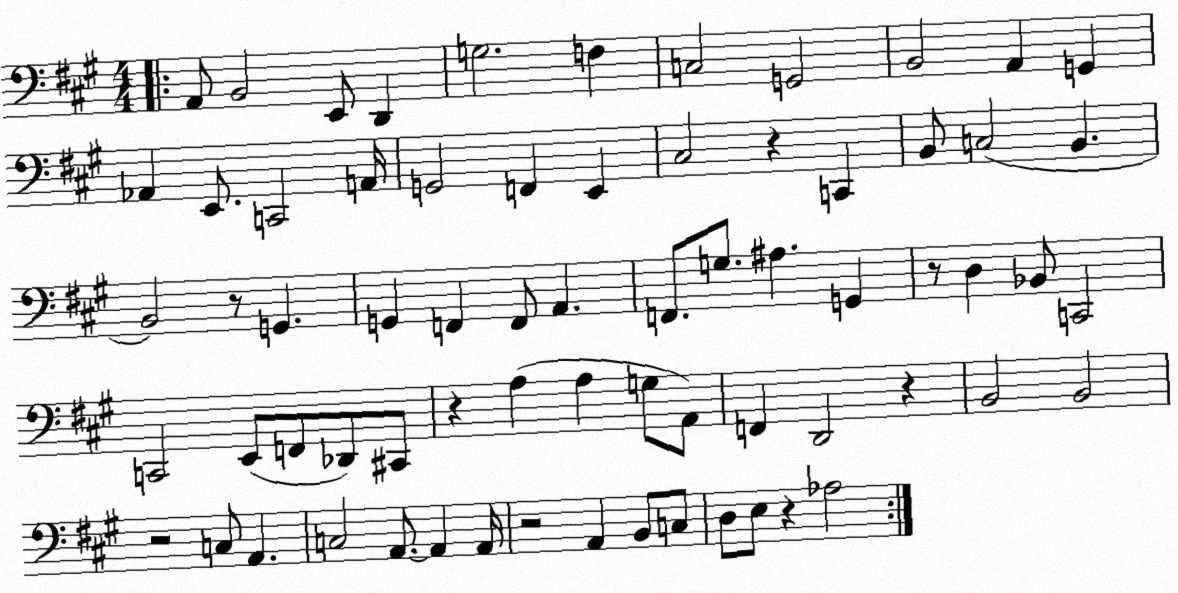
X:1
T:
M:4/4
L:1/8
K:A clef=bass
|: A,, B,,4 E,, D,,2 | =G,6 =F,2 | =C,4 =G,,4 | B,,4 A,,2 =G,,2 |
_A,,2 E,,3/2 =C,,4 =A,,/2 | =G,,4 =F,,2 E,,2 | C,4 z2 =C,,2 | B,, (=C,4 B,,3 |
B,,4) z =G,,3 | =G,,2 =F,,2 =F,, A,,3 | =F,,3/2 =G,3/2 ^A,3 =G,,2 | z D,2 _B,, =C,,4 |
=C,,4 (E,, =F,, _D,,) ^C,, | z2 (A,2 A,2 =G, A,,) | =F,,2 D,,4 z2 | B,,4 B,,4 |
z4 =C, A,,3 | =C,4 A,,3/2- A,,2 A,,/2 | z4 A,,2 B,, =C, | D, E, z2 _A,4 :|